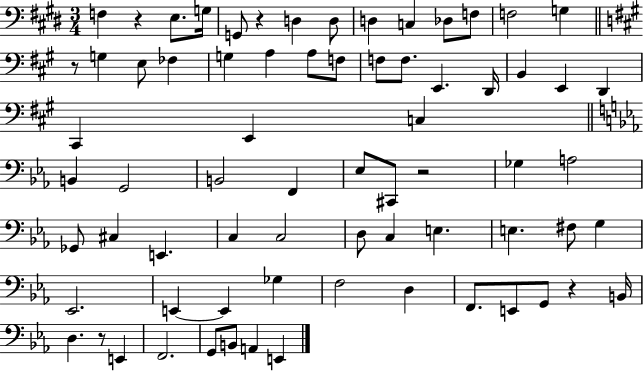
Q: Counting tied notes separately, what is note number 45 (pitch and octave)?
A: E3